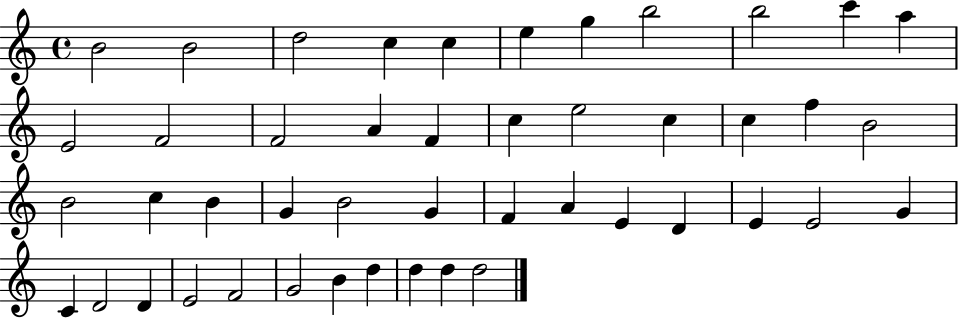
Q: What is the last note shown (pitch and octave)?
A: D5